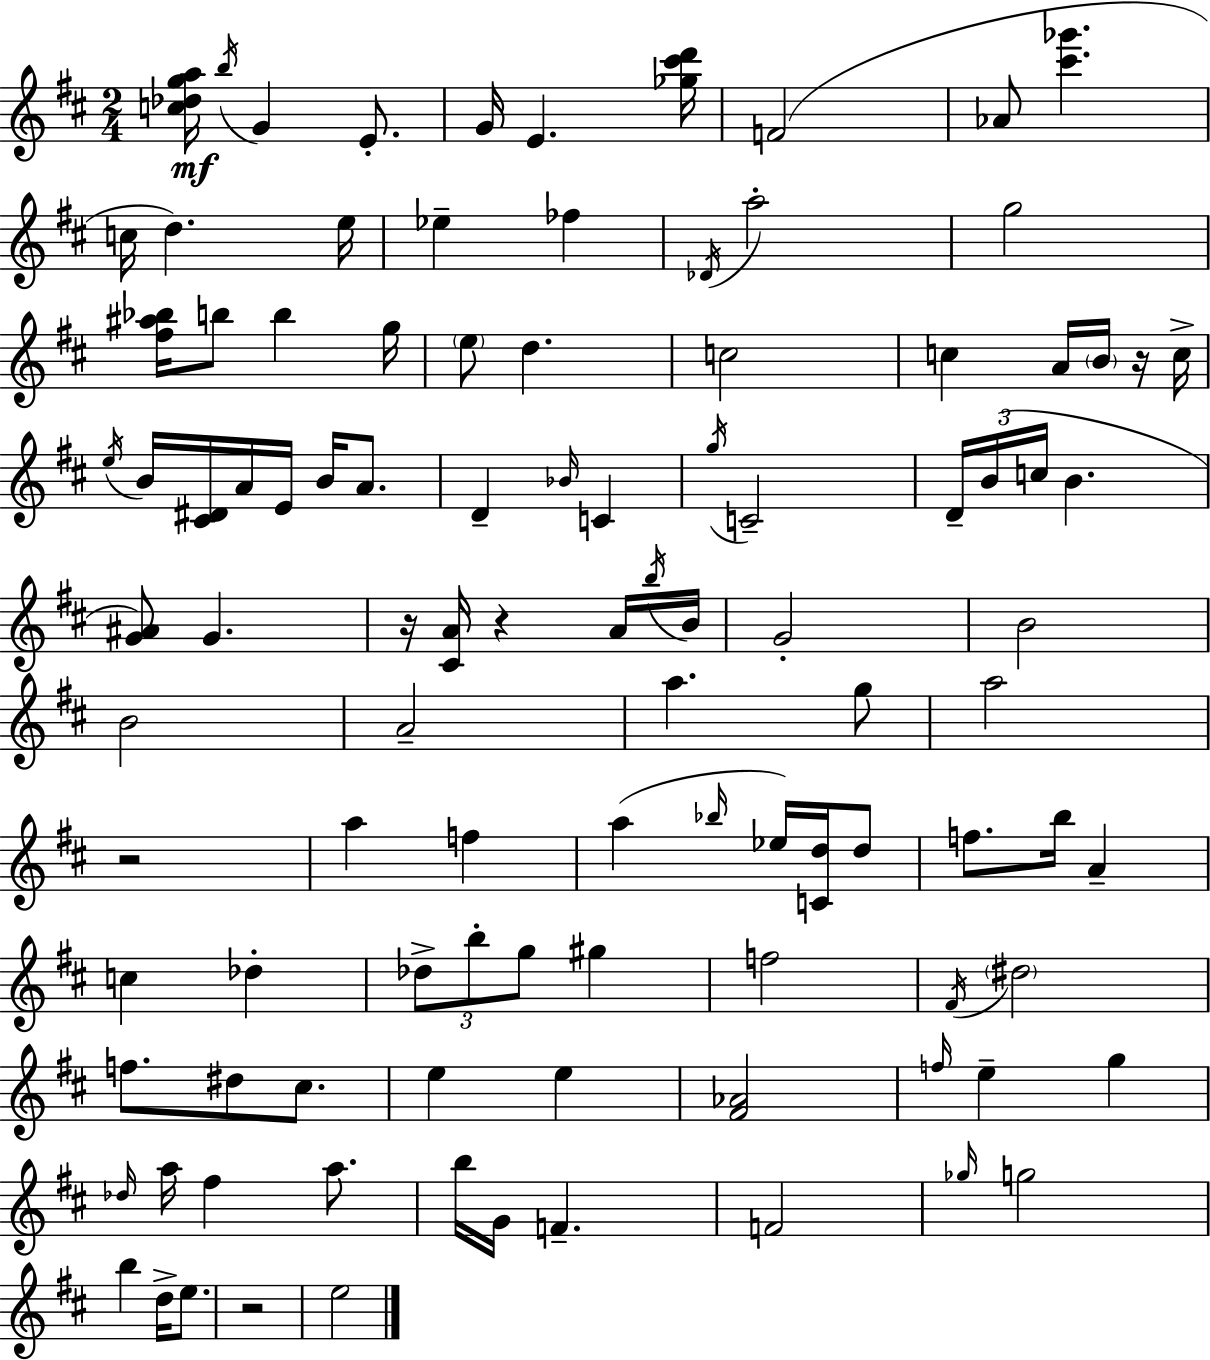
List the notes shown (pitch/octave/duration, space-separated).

[C5,Db5,G5,A5]/s {B5/s} G4/q E4/e. G4/s E4/q. [Gb5,C#6,D6]/s F4/h Ab4/e [C#6,Gb6]/q. C5/s D5/q. E5/s Eb5/q Fb5/q {Db4/s} A5/h G5/h [F#5,A#5,Bb5]/s B5/e B5/q G5/s E5/e D5/q. C5/h C5/q A4/s B4/s R/s C5/s {E5/s} B4/s [C#4,D#4]/s A4/s E4/s B4/s A4/e. D4/q {Bb4/s} C4/q {G5/s} C4/h 3(D4/s B4/s C5/s) B4/q. [G4,A#4]/e G4/q. R/s [C#4,A4]/s R/q A4/s {B5/s} B4/s G4/h B4/h B4/h A4/h A5/q. G5/e A5/h R/h A5/q F5/q A5/q {Bb5/s} Eb5/s [C4,D5]/s D5/e F5/e. B5/s A4/q C5/q Db5/q 3(Db5/e B5/e G5/e) G#5/q F5/h {F#4/s} D#5/h F5/e. D#5/e C#5/e. E5/q E5/q [F#4,Ab4]/h {F5/s} E5/q G5/q {Db5/s} A5/s F#5/q A5/e. B5/s G4/s F4/q. F4/h {Gb5/s} G5/h B5/q D5/s E5/e. R/h E5/h